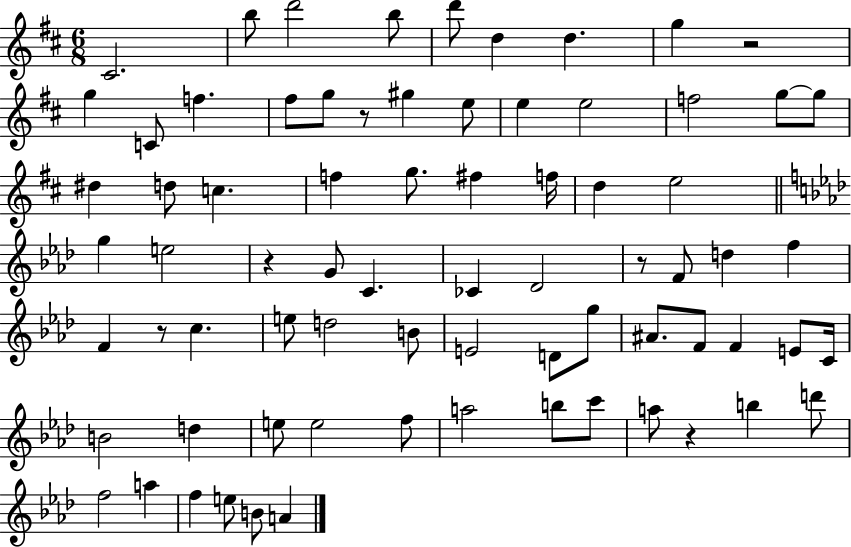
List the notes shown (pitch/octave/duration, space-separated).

C#4/h. B5/e D6/h B5/e D6/e D5/q D5/q. G5/q R/h G5/q C4/e F5/q. F#5/e G5/e R/e G#5/q E5/e E5/q E5/h F5/h G5/e G5/e D#5/q D5/e C5/q. F5/q G5/e. F#5/q F5/s D5/q E5/h G5/q E5/h R/q G4/e C4/q. Cb4/q Db4/h R/e F4/e D5/q F5/q F4/q R/e C5/q. E5/e D5/h B4/e E4/h D4/e G5/e A#4/e. F4/e F4/q E4/e C4/s B4/h D5/q E5/e E5/h F5/e A5/h B5/e C6/e A5/e R/q B5/q D6/e F5/h A5/q F5/q E5/e B4/e A4/q